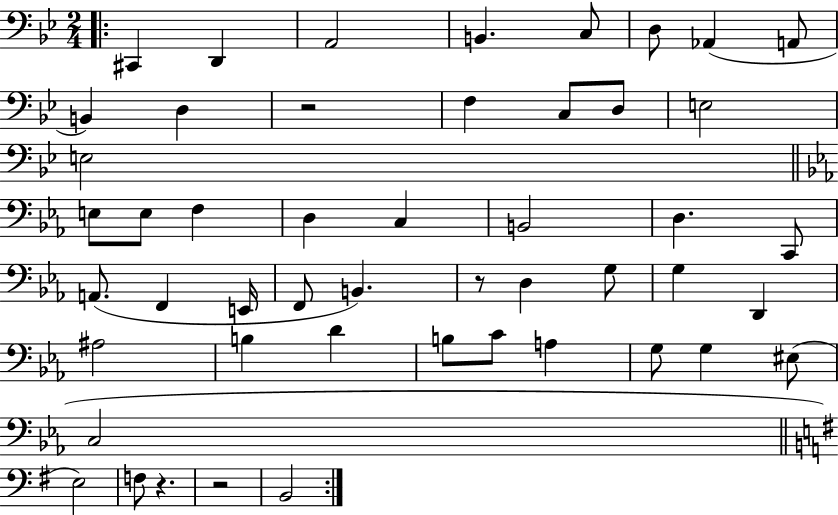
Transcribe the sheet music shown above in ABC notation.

X:1
T:
M:2/4
L:1/8
K:Bb clef=bass
|: ^C,,2 D,,2 | A,,4 | =B,,3 C, | D, (_A,,2 =A,, |
=B,,2) D,2 | z4 | F,2 C, D, | =E,4 |
=E,4 ||
K:Cm clef=bass
=E, =E, F,2 | D,2 C,2 | =B,,4 | D,3 C,, |
(=A,,3/2 F,,2 =E,,/2 | F,, =B,,3) | z D,2 G, | G,2 D,,2 |
^A,4 | =B,2 D2 | =B, C =A,2 | G, G,2 (^E, |
C,4 ||
K:G clef=bass
E,4) | =F, z3 | z4 | B,,4 :|